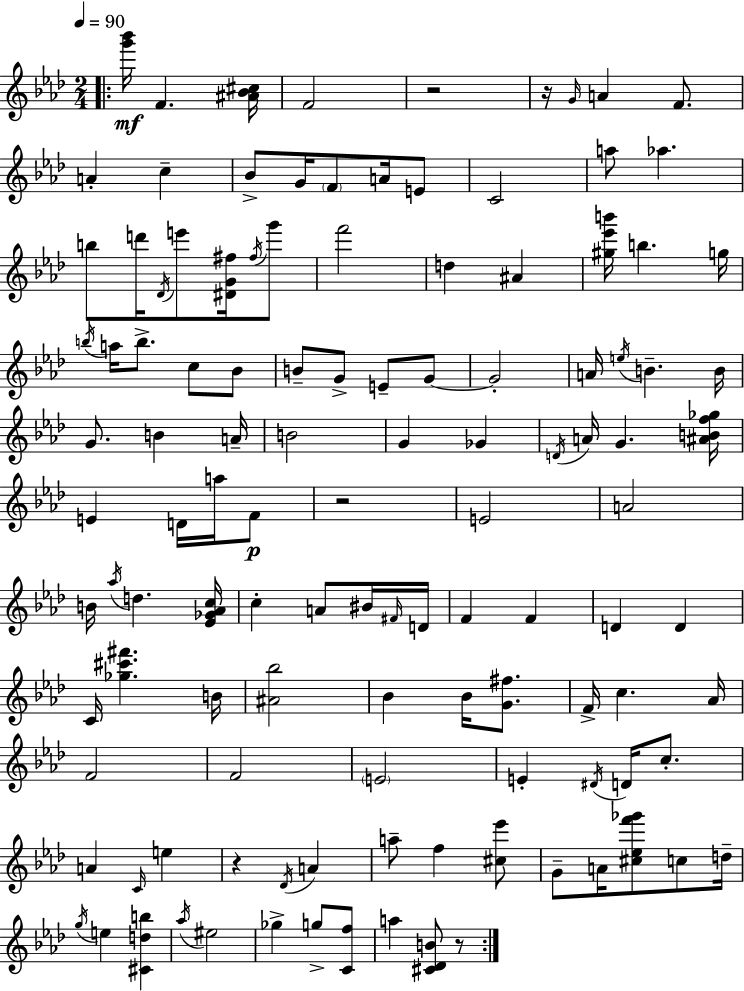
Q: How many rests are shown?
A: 5